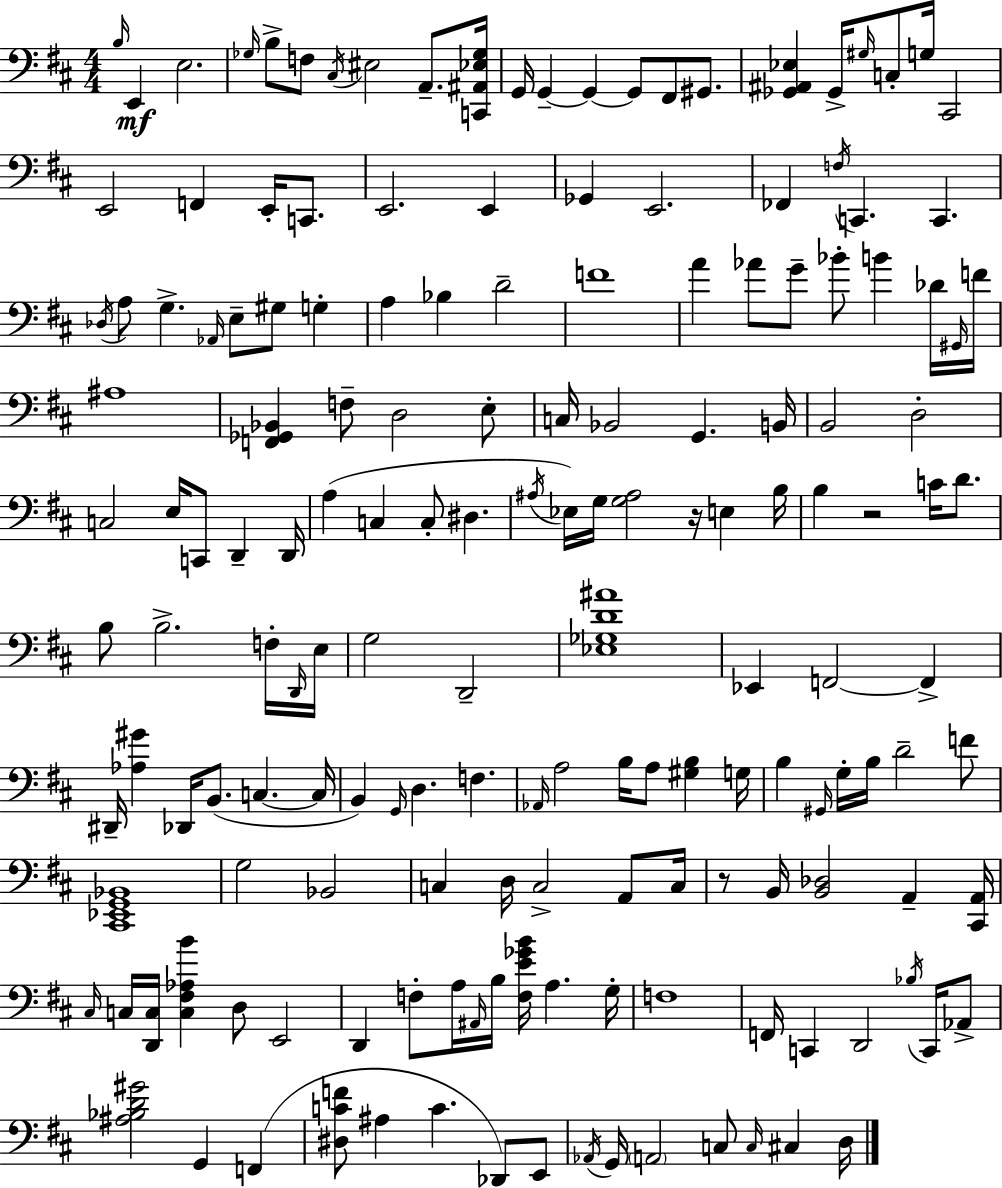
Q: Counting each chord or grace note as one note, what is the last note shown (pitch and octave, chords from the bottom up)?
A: D3